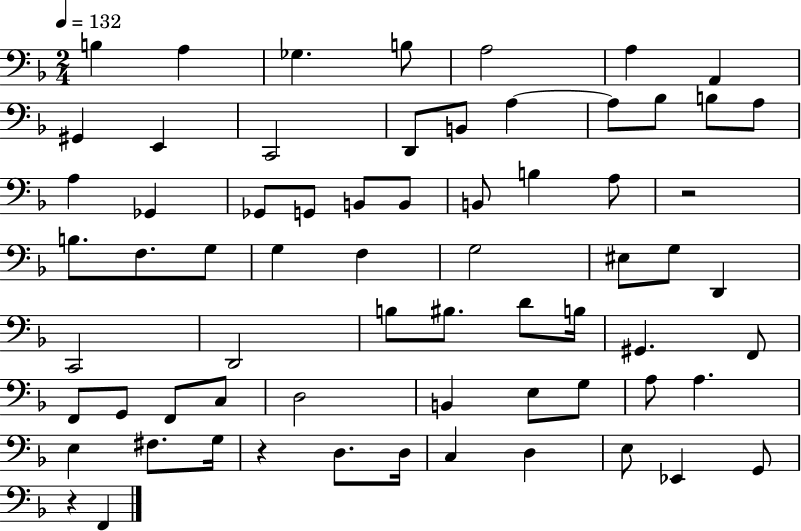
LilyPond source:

{
  \clef bass
  \numericTimeSignature
  \time 2/4
  \key f \major
  \tempo 4 = 132
  b4 a4 | ges4. b8 | a2 | a4 a,4 | \break gis,4 e,4 | c,2 | d,8 b,8 a4~ | a8 bes8 b8 a8 | \break a4 ges,4 | ges,8 g,8 b,8 b,8 | b,8 b4 a8 | r2 | \break b8. f8. g8 | g4 f4 | g2 | eis8 g8 d,4 | \break c,2 | d,2 | b8 bis8. d'8 b16 | gis,4. f,8 | \break f,8 g,8 f,8 c8 | d2 | b,4 e8 g8 | a8 a4. | \break e4 fis8. g16 | r4 d8. d16 | c4 d4 | e8 ees,4 g,8 | \break r4 f,4 | \bar "|."
}